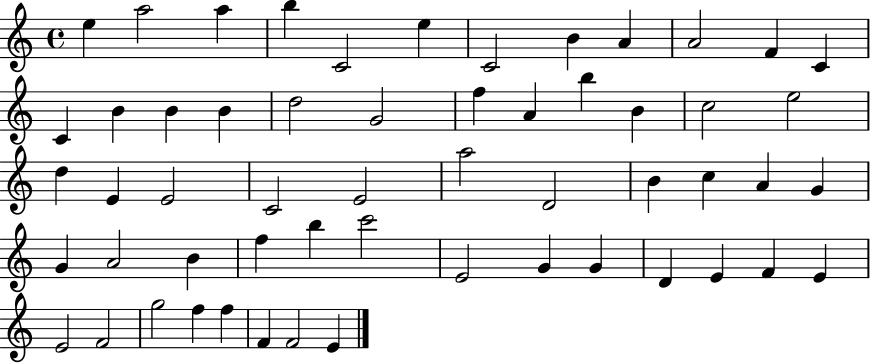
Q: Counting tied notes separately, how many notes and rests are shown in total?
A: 56